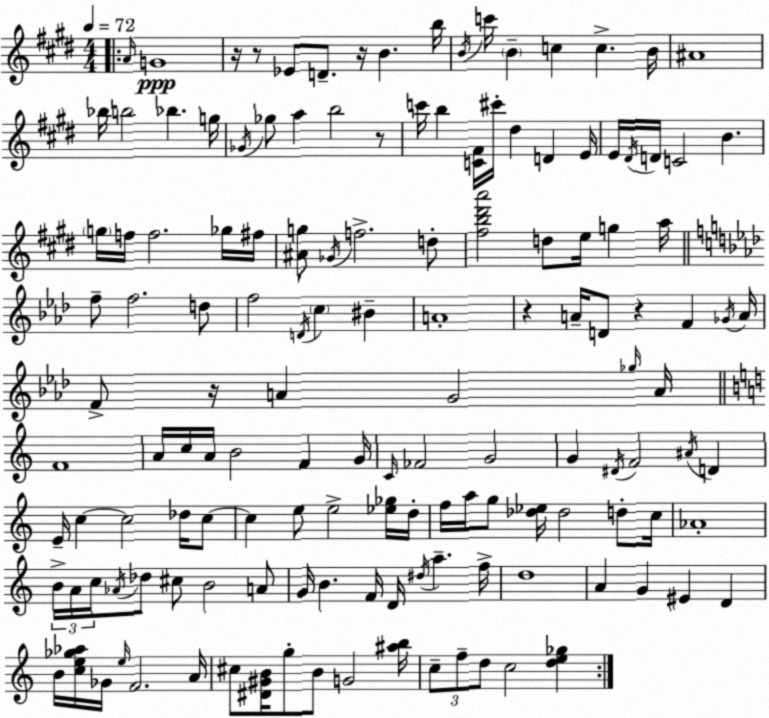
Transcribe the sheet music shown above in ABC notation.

X:1
T:
M:4/4
L:1/8
Q:1/4=72
K:E
|: {A/2} !ppp!=G8 | z/2 z _E !tenuto!=D3/2 z/2 B3 b/2 | {/B/2} =c'/2 !tenuto!B2 =c2 !accent!=c3 B/2 | ^A8 |
_b/2 =b4 _b3 =g/2 | {/_G/2} _g a2 b4 z | =c'/2 b2 [=CF]/2 .^c'/2 d2 =D2 E/2 | E/2 {/D/2} =D/2 =C4 B3 |
=g/2 =f/2 =f6 _g/2 ^f/2 | [^A=g] {/_G/2} !accent!=f6 .=d | [fbd'a']4 =d e/2 =g2 a/2 ||
K:Ab
!tenuto!f f6 =d | f4 {/=D/2} c2 !tenuto!^B2 | .=A8 | z2 !tenuto!=A/2 =D z2 F2 {/_G/2} =A/2 |
!accent!F z/2 =A2 G4 {_g/2} =A/2 ||
K:C
F8 | A/2 c/2 A/2 B4 F2 G/2 | {C/2} _F4 G4 | G2 {/^D/2} F4 {/^A/2} =D2 |
!tenuto!E/2 c2- c4 _d/2 c- | c2 e !accent!e4 [_e_g]/2 .d/2 | f/2 a/2 g [_d_e]/2 _d4 .=d c/2 | ._A8 |
(3!accent!B/2 A/2 c/2 {/_A/2} _d ^c B4 =A | G/2 B3 F/2 D/2 {/^d/2} !tenuto!a3 !accent!f/2 | d8 | A2 G2 ^E2 D2 |
B/2 [ce_g_a]/2 _G/2 {e/2} F6 =A/2 | ^c [^D^GB]/2 .=g B =G4 [^ab]/2 | (3!tenuto!c !tenuto!f d c4 [de_g]2 :|